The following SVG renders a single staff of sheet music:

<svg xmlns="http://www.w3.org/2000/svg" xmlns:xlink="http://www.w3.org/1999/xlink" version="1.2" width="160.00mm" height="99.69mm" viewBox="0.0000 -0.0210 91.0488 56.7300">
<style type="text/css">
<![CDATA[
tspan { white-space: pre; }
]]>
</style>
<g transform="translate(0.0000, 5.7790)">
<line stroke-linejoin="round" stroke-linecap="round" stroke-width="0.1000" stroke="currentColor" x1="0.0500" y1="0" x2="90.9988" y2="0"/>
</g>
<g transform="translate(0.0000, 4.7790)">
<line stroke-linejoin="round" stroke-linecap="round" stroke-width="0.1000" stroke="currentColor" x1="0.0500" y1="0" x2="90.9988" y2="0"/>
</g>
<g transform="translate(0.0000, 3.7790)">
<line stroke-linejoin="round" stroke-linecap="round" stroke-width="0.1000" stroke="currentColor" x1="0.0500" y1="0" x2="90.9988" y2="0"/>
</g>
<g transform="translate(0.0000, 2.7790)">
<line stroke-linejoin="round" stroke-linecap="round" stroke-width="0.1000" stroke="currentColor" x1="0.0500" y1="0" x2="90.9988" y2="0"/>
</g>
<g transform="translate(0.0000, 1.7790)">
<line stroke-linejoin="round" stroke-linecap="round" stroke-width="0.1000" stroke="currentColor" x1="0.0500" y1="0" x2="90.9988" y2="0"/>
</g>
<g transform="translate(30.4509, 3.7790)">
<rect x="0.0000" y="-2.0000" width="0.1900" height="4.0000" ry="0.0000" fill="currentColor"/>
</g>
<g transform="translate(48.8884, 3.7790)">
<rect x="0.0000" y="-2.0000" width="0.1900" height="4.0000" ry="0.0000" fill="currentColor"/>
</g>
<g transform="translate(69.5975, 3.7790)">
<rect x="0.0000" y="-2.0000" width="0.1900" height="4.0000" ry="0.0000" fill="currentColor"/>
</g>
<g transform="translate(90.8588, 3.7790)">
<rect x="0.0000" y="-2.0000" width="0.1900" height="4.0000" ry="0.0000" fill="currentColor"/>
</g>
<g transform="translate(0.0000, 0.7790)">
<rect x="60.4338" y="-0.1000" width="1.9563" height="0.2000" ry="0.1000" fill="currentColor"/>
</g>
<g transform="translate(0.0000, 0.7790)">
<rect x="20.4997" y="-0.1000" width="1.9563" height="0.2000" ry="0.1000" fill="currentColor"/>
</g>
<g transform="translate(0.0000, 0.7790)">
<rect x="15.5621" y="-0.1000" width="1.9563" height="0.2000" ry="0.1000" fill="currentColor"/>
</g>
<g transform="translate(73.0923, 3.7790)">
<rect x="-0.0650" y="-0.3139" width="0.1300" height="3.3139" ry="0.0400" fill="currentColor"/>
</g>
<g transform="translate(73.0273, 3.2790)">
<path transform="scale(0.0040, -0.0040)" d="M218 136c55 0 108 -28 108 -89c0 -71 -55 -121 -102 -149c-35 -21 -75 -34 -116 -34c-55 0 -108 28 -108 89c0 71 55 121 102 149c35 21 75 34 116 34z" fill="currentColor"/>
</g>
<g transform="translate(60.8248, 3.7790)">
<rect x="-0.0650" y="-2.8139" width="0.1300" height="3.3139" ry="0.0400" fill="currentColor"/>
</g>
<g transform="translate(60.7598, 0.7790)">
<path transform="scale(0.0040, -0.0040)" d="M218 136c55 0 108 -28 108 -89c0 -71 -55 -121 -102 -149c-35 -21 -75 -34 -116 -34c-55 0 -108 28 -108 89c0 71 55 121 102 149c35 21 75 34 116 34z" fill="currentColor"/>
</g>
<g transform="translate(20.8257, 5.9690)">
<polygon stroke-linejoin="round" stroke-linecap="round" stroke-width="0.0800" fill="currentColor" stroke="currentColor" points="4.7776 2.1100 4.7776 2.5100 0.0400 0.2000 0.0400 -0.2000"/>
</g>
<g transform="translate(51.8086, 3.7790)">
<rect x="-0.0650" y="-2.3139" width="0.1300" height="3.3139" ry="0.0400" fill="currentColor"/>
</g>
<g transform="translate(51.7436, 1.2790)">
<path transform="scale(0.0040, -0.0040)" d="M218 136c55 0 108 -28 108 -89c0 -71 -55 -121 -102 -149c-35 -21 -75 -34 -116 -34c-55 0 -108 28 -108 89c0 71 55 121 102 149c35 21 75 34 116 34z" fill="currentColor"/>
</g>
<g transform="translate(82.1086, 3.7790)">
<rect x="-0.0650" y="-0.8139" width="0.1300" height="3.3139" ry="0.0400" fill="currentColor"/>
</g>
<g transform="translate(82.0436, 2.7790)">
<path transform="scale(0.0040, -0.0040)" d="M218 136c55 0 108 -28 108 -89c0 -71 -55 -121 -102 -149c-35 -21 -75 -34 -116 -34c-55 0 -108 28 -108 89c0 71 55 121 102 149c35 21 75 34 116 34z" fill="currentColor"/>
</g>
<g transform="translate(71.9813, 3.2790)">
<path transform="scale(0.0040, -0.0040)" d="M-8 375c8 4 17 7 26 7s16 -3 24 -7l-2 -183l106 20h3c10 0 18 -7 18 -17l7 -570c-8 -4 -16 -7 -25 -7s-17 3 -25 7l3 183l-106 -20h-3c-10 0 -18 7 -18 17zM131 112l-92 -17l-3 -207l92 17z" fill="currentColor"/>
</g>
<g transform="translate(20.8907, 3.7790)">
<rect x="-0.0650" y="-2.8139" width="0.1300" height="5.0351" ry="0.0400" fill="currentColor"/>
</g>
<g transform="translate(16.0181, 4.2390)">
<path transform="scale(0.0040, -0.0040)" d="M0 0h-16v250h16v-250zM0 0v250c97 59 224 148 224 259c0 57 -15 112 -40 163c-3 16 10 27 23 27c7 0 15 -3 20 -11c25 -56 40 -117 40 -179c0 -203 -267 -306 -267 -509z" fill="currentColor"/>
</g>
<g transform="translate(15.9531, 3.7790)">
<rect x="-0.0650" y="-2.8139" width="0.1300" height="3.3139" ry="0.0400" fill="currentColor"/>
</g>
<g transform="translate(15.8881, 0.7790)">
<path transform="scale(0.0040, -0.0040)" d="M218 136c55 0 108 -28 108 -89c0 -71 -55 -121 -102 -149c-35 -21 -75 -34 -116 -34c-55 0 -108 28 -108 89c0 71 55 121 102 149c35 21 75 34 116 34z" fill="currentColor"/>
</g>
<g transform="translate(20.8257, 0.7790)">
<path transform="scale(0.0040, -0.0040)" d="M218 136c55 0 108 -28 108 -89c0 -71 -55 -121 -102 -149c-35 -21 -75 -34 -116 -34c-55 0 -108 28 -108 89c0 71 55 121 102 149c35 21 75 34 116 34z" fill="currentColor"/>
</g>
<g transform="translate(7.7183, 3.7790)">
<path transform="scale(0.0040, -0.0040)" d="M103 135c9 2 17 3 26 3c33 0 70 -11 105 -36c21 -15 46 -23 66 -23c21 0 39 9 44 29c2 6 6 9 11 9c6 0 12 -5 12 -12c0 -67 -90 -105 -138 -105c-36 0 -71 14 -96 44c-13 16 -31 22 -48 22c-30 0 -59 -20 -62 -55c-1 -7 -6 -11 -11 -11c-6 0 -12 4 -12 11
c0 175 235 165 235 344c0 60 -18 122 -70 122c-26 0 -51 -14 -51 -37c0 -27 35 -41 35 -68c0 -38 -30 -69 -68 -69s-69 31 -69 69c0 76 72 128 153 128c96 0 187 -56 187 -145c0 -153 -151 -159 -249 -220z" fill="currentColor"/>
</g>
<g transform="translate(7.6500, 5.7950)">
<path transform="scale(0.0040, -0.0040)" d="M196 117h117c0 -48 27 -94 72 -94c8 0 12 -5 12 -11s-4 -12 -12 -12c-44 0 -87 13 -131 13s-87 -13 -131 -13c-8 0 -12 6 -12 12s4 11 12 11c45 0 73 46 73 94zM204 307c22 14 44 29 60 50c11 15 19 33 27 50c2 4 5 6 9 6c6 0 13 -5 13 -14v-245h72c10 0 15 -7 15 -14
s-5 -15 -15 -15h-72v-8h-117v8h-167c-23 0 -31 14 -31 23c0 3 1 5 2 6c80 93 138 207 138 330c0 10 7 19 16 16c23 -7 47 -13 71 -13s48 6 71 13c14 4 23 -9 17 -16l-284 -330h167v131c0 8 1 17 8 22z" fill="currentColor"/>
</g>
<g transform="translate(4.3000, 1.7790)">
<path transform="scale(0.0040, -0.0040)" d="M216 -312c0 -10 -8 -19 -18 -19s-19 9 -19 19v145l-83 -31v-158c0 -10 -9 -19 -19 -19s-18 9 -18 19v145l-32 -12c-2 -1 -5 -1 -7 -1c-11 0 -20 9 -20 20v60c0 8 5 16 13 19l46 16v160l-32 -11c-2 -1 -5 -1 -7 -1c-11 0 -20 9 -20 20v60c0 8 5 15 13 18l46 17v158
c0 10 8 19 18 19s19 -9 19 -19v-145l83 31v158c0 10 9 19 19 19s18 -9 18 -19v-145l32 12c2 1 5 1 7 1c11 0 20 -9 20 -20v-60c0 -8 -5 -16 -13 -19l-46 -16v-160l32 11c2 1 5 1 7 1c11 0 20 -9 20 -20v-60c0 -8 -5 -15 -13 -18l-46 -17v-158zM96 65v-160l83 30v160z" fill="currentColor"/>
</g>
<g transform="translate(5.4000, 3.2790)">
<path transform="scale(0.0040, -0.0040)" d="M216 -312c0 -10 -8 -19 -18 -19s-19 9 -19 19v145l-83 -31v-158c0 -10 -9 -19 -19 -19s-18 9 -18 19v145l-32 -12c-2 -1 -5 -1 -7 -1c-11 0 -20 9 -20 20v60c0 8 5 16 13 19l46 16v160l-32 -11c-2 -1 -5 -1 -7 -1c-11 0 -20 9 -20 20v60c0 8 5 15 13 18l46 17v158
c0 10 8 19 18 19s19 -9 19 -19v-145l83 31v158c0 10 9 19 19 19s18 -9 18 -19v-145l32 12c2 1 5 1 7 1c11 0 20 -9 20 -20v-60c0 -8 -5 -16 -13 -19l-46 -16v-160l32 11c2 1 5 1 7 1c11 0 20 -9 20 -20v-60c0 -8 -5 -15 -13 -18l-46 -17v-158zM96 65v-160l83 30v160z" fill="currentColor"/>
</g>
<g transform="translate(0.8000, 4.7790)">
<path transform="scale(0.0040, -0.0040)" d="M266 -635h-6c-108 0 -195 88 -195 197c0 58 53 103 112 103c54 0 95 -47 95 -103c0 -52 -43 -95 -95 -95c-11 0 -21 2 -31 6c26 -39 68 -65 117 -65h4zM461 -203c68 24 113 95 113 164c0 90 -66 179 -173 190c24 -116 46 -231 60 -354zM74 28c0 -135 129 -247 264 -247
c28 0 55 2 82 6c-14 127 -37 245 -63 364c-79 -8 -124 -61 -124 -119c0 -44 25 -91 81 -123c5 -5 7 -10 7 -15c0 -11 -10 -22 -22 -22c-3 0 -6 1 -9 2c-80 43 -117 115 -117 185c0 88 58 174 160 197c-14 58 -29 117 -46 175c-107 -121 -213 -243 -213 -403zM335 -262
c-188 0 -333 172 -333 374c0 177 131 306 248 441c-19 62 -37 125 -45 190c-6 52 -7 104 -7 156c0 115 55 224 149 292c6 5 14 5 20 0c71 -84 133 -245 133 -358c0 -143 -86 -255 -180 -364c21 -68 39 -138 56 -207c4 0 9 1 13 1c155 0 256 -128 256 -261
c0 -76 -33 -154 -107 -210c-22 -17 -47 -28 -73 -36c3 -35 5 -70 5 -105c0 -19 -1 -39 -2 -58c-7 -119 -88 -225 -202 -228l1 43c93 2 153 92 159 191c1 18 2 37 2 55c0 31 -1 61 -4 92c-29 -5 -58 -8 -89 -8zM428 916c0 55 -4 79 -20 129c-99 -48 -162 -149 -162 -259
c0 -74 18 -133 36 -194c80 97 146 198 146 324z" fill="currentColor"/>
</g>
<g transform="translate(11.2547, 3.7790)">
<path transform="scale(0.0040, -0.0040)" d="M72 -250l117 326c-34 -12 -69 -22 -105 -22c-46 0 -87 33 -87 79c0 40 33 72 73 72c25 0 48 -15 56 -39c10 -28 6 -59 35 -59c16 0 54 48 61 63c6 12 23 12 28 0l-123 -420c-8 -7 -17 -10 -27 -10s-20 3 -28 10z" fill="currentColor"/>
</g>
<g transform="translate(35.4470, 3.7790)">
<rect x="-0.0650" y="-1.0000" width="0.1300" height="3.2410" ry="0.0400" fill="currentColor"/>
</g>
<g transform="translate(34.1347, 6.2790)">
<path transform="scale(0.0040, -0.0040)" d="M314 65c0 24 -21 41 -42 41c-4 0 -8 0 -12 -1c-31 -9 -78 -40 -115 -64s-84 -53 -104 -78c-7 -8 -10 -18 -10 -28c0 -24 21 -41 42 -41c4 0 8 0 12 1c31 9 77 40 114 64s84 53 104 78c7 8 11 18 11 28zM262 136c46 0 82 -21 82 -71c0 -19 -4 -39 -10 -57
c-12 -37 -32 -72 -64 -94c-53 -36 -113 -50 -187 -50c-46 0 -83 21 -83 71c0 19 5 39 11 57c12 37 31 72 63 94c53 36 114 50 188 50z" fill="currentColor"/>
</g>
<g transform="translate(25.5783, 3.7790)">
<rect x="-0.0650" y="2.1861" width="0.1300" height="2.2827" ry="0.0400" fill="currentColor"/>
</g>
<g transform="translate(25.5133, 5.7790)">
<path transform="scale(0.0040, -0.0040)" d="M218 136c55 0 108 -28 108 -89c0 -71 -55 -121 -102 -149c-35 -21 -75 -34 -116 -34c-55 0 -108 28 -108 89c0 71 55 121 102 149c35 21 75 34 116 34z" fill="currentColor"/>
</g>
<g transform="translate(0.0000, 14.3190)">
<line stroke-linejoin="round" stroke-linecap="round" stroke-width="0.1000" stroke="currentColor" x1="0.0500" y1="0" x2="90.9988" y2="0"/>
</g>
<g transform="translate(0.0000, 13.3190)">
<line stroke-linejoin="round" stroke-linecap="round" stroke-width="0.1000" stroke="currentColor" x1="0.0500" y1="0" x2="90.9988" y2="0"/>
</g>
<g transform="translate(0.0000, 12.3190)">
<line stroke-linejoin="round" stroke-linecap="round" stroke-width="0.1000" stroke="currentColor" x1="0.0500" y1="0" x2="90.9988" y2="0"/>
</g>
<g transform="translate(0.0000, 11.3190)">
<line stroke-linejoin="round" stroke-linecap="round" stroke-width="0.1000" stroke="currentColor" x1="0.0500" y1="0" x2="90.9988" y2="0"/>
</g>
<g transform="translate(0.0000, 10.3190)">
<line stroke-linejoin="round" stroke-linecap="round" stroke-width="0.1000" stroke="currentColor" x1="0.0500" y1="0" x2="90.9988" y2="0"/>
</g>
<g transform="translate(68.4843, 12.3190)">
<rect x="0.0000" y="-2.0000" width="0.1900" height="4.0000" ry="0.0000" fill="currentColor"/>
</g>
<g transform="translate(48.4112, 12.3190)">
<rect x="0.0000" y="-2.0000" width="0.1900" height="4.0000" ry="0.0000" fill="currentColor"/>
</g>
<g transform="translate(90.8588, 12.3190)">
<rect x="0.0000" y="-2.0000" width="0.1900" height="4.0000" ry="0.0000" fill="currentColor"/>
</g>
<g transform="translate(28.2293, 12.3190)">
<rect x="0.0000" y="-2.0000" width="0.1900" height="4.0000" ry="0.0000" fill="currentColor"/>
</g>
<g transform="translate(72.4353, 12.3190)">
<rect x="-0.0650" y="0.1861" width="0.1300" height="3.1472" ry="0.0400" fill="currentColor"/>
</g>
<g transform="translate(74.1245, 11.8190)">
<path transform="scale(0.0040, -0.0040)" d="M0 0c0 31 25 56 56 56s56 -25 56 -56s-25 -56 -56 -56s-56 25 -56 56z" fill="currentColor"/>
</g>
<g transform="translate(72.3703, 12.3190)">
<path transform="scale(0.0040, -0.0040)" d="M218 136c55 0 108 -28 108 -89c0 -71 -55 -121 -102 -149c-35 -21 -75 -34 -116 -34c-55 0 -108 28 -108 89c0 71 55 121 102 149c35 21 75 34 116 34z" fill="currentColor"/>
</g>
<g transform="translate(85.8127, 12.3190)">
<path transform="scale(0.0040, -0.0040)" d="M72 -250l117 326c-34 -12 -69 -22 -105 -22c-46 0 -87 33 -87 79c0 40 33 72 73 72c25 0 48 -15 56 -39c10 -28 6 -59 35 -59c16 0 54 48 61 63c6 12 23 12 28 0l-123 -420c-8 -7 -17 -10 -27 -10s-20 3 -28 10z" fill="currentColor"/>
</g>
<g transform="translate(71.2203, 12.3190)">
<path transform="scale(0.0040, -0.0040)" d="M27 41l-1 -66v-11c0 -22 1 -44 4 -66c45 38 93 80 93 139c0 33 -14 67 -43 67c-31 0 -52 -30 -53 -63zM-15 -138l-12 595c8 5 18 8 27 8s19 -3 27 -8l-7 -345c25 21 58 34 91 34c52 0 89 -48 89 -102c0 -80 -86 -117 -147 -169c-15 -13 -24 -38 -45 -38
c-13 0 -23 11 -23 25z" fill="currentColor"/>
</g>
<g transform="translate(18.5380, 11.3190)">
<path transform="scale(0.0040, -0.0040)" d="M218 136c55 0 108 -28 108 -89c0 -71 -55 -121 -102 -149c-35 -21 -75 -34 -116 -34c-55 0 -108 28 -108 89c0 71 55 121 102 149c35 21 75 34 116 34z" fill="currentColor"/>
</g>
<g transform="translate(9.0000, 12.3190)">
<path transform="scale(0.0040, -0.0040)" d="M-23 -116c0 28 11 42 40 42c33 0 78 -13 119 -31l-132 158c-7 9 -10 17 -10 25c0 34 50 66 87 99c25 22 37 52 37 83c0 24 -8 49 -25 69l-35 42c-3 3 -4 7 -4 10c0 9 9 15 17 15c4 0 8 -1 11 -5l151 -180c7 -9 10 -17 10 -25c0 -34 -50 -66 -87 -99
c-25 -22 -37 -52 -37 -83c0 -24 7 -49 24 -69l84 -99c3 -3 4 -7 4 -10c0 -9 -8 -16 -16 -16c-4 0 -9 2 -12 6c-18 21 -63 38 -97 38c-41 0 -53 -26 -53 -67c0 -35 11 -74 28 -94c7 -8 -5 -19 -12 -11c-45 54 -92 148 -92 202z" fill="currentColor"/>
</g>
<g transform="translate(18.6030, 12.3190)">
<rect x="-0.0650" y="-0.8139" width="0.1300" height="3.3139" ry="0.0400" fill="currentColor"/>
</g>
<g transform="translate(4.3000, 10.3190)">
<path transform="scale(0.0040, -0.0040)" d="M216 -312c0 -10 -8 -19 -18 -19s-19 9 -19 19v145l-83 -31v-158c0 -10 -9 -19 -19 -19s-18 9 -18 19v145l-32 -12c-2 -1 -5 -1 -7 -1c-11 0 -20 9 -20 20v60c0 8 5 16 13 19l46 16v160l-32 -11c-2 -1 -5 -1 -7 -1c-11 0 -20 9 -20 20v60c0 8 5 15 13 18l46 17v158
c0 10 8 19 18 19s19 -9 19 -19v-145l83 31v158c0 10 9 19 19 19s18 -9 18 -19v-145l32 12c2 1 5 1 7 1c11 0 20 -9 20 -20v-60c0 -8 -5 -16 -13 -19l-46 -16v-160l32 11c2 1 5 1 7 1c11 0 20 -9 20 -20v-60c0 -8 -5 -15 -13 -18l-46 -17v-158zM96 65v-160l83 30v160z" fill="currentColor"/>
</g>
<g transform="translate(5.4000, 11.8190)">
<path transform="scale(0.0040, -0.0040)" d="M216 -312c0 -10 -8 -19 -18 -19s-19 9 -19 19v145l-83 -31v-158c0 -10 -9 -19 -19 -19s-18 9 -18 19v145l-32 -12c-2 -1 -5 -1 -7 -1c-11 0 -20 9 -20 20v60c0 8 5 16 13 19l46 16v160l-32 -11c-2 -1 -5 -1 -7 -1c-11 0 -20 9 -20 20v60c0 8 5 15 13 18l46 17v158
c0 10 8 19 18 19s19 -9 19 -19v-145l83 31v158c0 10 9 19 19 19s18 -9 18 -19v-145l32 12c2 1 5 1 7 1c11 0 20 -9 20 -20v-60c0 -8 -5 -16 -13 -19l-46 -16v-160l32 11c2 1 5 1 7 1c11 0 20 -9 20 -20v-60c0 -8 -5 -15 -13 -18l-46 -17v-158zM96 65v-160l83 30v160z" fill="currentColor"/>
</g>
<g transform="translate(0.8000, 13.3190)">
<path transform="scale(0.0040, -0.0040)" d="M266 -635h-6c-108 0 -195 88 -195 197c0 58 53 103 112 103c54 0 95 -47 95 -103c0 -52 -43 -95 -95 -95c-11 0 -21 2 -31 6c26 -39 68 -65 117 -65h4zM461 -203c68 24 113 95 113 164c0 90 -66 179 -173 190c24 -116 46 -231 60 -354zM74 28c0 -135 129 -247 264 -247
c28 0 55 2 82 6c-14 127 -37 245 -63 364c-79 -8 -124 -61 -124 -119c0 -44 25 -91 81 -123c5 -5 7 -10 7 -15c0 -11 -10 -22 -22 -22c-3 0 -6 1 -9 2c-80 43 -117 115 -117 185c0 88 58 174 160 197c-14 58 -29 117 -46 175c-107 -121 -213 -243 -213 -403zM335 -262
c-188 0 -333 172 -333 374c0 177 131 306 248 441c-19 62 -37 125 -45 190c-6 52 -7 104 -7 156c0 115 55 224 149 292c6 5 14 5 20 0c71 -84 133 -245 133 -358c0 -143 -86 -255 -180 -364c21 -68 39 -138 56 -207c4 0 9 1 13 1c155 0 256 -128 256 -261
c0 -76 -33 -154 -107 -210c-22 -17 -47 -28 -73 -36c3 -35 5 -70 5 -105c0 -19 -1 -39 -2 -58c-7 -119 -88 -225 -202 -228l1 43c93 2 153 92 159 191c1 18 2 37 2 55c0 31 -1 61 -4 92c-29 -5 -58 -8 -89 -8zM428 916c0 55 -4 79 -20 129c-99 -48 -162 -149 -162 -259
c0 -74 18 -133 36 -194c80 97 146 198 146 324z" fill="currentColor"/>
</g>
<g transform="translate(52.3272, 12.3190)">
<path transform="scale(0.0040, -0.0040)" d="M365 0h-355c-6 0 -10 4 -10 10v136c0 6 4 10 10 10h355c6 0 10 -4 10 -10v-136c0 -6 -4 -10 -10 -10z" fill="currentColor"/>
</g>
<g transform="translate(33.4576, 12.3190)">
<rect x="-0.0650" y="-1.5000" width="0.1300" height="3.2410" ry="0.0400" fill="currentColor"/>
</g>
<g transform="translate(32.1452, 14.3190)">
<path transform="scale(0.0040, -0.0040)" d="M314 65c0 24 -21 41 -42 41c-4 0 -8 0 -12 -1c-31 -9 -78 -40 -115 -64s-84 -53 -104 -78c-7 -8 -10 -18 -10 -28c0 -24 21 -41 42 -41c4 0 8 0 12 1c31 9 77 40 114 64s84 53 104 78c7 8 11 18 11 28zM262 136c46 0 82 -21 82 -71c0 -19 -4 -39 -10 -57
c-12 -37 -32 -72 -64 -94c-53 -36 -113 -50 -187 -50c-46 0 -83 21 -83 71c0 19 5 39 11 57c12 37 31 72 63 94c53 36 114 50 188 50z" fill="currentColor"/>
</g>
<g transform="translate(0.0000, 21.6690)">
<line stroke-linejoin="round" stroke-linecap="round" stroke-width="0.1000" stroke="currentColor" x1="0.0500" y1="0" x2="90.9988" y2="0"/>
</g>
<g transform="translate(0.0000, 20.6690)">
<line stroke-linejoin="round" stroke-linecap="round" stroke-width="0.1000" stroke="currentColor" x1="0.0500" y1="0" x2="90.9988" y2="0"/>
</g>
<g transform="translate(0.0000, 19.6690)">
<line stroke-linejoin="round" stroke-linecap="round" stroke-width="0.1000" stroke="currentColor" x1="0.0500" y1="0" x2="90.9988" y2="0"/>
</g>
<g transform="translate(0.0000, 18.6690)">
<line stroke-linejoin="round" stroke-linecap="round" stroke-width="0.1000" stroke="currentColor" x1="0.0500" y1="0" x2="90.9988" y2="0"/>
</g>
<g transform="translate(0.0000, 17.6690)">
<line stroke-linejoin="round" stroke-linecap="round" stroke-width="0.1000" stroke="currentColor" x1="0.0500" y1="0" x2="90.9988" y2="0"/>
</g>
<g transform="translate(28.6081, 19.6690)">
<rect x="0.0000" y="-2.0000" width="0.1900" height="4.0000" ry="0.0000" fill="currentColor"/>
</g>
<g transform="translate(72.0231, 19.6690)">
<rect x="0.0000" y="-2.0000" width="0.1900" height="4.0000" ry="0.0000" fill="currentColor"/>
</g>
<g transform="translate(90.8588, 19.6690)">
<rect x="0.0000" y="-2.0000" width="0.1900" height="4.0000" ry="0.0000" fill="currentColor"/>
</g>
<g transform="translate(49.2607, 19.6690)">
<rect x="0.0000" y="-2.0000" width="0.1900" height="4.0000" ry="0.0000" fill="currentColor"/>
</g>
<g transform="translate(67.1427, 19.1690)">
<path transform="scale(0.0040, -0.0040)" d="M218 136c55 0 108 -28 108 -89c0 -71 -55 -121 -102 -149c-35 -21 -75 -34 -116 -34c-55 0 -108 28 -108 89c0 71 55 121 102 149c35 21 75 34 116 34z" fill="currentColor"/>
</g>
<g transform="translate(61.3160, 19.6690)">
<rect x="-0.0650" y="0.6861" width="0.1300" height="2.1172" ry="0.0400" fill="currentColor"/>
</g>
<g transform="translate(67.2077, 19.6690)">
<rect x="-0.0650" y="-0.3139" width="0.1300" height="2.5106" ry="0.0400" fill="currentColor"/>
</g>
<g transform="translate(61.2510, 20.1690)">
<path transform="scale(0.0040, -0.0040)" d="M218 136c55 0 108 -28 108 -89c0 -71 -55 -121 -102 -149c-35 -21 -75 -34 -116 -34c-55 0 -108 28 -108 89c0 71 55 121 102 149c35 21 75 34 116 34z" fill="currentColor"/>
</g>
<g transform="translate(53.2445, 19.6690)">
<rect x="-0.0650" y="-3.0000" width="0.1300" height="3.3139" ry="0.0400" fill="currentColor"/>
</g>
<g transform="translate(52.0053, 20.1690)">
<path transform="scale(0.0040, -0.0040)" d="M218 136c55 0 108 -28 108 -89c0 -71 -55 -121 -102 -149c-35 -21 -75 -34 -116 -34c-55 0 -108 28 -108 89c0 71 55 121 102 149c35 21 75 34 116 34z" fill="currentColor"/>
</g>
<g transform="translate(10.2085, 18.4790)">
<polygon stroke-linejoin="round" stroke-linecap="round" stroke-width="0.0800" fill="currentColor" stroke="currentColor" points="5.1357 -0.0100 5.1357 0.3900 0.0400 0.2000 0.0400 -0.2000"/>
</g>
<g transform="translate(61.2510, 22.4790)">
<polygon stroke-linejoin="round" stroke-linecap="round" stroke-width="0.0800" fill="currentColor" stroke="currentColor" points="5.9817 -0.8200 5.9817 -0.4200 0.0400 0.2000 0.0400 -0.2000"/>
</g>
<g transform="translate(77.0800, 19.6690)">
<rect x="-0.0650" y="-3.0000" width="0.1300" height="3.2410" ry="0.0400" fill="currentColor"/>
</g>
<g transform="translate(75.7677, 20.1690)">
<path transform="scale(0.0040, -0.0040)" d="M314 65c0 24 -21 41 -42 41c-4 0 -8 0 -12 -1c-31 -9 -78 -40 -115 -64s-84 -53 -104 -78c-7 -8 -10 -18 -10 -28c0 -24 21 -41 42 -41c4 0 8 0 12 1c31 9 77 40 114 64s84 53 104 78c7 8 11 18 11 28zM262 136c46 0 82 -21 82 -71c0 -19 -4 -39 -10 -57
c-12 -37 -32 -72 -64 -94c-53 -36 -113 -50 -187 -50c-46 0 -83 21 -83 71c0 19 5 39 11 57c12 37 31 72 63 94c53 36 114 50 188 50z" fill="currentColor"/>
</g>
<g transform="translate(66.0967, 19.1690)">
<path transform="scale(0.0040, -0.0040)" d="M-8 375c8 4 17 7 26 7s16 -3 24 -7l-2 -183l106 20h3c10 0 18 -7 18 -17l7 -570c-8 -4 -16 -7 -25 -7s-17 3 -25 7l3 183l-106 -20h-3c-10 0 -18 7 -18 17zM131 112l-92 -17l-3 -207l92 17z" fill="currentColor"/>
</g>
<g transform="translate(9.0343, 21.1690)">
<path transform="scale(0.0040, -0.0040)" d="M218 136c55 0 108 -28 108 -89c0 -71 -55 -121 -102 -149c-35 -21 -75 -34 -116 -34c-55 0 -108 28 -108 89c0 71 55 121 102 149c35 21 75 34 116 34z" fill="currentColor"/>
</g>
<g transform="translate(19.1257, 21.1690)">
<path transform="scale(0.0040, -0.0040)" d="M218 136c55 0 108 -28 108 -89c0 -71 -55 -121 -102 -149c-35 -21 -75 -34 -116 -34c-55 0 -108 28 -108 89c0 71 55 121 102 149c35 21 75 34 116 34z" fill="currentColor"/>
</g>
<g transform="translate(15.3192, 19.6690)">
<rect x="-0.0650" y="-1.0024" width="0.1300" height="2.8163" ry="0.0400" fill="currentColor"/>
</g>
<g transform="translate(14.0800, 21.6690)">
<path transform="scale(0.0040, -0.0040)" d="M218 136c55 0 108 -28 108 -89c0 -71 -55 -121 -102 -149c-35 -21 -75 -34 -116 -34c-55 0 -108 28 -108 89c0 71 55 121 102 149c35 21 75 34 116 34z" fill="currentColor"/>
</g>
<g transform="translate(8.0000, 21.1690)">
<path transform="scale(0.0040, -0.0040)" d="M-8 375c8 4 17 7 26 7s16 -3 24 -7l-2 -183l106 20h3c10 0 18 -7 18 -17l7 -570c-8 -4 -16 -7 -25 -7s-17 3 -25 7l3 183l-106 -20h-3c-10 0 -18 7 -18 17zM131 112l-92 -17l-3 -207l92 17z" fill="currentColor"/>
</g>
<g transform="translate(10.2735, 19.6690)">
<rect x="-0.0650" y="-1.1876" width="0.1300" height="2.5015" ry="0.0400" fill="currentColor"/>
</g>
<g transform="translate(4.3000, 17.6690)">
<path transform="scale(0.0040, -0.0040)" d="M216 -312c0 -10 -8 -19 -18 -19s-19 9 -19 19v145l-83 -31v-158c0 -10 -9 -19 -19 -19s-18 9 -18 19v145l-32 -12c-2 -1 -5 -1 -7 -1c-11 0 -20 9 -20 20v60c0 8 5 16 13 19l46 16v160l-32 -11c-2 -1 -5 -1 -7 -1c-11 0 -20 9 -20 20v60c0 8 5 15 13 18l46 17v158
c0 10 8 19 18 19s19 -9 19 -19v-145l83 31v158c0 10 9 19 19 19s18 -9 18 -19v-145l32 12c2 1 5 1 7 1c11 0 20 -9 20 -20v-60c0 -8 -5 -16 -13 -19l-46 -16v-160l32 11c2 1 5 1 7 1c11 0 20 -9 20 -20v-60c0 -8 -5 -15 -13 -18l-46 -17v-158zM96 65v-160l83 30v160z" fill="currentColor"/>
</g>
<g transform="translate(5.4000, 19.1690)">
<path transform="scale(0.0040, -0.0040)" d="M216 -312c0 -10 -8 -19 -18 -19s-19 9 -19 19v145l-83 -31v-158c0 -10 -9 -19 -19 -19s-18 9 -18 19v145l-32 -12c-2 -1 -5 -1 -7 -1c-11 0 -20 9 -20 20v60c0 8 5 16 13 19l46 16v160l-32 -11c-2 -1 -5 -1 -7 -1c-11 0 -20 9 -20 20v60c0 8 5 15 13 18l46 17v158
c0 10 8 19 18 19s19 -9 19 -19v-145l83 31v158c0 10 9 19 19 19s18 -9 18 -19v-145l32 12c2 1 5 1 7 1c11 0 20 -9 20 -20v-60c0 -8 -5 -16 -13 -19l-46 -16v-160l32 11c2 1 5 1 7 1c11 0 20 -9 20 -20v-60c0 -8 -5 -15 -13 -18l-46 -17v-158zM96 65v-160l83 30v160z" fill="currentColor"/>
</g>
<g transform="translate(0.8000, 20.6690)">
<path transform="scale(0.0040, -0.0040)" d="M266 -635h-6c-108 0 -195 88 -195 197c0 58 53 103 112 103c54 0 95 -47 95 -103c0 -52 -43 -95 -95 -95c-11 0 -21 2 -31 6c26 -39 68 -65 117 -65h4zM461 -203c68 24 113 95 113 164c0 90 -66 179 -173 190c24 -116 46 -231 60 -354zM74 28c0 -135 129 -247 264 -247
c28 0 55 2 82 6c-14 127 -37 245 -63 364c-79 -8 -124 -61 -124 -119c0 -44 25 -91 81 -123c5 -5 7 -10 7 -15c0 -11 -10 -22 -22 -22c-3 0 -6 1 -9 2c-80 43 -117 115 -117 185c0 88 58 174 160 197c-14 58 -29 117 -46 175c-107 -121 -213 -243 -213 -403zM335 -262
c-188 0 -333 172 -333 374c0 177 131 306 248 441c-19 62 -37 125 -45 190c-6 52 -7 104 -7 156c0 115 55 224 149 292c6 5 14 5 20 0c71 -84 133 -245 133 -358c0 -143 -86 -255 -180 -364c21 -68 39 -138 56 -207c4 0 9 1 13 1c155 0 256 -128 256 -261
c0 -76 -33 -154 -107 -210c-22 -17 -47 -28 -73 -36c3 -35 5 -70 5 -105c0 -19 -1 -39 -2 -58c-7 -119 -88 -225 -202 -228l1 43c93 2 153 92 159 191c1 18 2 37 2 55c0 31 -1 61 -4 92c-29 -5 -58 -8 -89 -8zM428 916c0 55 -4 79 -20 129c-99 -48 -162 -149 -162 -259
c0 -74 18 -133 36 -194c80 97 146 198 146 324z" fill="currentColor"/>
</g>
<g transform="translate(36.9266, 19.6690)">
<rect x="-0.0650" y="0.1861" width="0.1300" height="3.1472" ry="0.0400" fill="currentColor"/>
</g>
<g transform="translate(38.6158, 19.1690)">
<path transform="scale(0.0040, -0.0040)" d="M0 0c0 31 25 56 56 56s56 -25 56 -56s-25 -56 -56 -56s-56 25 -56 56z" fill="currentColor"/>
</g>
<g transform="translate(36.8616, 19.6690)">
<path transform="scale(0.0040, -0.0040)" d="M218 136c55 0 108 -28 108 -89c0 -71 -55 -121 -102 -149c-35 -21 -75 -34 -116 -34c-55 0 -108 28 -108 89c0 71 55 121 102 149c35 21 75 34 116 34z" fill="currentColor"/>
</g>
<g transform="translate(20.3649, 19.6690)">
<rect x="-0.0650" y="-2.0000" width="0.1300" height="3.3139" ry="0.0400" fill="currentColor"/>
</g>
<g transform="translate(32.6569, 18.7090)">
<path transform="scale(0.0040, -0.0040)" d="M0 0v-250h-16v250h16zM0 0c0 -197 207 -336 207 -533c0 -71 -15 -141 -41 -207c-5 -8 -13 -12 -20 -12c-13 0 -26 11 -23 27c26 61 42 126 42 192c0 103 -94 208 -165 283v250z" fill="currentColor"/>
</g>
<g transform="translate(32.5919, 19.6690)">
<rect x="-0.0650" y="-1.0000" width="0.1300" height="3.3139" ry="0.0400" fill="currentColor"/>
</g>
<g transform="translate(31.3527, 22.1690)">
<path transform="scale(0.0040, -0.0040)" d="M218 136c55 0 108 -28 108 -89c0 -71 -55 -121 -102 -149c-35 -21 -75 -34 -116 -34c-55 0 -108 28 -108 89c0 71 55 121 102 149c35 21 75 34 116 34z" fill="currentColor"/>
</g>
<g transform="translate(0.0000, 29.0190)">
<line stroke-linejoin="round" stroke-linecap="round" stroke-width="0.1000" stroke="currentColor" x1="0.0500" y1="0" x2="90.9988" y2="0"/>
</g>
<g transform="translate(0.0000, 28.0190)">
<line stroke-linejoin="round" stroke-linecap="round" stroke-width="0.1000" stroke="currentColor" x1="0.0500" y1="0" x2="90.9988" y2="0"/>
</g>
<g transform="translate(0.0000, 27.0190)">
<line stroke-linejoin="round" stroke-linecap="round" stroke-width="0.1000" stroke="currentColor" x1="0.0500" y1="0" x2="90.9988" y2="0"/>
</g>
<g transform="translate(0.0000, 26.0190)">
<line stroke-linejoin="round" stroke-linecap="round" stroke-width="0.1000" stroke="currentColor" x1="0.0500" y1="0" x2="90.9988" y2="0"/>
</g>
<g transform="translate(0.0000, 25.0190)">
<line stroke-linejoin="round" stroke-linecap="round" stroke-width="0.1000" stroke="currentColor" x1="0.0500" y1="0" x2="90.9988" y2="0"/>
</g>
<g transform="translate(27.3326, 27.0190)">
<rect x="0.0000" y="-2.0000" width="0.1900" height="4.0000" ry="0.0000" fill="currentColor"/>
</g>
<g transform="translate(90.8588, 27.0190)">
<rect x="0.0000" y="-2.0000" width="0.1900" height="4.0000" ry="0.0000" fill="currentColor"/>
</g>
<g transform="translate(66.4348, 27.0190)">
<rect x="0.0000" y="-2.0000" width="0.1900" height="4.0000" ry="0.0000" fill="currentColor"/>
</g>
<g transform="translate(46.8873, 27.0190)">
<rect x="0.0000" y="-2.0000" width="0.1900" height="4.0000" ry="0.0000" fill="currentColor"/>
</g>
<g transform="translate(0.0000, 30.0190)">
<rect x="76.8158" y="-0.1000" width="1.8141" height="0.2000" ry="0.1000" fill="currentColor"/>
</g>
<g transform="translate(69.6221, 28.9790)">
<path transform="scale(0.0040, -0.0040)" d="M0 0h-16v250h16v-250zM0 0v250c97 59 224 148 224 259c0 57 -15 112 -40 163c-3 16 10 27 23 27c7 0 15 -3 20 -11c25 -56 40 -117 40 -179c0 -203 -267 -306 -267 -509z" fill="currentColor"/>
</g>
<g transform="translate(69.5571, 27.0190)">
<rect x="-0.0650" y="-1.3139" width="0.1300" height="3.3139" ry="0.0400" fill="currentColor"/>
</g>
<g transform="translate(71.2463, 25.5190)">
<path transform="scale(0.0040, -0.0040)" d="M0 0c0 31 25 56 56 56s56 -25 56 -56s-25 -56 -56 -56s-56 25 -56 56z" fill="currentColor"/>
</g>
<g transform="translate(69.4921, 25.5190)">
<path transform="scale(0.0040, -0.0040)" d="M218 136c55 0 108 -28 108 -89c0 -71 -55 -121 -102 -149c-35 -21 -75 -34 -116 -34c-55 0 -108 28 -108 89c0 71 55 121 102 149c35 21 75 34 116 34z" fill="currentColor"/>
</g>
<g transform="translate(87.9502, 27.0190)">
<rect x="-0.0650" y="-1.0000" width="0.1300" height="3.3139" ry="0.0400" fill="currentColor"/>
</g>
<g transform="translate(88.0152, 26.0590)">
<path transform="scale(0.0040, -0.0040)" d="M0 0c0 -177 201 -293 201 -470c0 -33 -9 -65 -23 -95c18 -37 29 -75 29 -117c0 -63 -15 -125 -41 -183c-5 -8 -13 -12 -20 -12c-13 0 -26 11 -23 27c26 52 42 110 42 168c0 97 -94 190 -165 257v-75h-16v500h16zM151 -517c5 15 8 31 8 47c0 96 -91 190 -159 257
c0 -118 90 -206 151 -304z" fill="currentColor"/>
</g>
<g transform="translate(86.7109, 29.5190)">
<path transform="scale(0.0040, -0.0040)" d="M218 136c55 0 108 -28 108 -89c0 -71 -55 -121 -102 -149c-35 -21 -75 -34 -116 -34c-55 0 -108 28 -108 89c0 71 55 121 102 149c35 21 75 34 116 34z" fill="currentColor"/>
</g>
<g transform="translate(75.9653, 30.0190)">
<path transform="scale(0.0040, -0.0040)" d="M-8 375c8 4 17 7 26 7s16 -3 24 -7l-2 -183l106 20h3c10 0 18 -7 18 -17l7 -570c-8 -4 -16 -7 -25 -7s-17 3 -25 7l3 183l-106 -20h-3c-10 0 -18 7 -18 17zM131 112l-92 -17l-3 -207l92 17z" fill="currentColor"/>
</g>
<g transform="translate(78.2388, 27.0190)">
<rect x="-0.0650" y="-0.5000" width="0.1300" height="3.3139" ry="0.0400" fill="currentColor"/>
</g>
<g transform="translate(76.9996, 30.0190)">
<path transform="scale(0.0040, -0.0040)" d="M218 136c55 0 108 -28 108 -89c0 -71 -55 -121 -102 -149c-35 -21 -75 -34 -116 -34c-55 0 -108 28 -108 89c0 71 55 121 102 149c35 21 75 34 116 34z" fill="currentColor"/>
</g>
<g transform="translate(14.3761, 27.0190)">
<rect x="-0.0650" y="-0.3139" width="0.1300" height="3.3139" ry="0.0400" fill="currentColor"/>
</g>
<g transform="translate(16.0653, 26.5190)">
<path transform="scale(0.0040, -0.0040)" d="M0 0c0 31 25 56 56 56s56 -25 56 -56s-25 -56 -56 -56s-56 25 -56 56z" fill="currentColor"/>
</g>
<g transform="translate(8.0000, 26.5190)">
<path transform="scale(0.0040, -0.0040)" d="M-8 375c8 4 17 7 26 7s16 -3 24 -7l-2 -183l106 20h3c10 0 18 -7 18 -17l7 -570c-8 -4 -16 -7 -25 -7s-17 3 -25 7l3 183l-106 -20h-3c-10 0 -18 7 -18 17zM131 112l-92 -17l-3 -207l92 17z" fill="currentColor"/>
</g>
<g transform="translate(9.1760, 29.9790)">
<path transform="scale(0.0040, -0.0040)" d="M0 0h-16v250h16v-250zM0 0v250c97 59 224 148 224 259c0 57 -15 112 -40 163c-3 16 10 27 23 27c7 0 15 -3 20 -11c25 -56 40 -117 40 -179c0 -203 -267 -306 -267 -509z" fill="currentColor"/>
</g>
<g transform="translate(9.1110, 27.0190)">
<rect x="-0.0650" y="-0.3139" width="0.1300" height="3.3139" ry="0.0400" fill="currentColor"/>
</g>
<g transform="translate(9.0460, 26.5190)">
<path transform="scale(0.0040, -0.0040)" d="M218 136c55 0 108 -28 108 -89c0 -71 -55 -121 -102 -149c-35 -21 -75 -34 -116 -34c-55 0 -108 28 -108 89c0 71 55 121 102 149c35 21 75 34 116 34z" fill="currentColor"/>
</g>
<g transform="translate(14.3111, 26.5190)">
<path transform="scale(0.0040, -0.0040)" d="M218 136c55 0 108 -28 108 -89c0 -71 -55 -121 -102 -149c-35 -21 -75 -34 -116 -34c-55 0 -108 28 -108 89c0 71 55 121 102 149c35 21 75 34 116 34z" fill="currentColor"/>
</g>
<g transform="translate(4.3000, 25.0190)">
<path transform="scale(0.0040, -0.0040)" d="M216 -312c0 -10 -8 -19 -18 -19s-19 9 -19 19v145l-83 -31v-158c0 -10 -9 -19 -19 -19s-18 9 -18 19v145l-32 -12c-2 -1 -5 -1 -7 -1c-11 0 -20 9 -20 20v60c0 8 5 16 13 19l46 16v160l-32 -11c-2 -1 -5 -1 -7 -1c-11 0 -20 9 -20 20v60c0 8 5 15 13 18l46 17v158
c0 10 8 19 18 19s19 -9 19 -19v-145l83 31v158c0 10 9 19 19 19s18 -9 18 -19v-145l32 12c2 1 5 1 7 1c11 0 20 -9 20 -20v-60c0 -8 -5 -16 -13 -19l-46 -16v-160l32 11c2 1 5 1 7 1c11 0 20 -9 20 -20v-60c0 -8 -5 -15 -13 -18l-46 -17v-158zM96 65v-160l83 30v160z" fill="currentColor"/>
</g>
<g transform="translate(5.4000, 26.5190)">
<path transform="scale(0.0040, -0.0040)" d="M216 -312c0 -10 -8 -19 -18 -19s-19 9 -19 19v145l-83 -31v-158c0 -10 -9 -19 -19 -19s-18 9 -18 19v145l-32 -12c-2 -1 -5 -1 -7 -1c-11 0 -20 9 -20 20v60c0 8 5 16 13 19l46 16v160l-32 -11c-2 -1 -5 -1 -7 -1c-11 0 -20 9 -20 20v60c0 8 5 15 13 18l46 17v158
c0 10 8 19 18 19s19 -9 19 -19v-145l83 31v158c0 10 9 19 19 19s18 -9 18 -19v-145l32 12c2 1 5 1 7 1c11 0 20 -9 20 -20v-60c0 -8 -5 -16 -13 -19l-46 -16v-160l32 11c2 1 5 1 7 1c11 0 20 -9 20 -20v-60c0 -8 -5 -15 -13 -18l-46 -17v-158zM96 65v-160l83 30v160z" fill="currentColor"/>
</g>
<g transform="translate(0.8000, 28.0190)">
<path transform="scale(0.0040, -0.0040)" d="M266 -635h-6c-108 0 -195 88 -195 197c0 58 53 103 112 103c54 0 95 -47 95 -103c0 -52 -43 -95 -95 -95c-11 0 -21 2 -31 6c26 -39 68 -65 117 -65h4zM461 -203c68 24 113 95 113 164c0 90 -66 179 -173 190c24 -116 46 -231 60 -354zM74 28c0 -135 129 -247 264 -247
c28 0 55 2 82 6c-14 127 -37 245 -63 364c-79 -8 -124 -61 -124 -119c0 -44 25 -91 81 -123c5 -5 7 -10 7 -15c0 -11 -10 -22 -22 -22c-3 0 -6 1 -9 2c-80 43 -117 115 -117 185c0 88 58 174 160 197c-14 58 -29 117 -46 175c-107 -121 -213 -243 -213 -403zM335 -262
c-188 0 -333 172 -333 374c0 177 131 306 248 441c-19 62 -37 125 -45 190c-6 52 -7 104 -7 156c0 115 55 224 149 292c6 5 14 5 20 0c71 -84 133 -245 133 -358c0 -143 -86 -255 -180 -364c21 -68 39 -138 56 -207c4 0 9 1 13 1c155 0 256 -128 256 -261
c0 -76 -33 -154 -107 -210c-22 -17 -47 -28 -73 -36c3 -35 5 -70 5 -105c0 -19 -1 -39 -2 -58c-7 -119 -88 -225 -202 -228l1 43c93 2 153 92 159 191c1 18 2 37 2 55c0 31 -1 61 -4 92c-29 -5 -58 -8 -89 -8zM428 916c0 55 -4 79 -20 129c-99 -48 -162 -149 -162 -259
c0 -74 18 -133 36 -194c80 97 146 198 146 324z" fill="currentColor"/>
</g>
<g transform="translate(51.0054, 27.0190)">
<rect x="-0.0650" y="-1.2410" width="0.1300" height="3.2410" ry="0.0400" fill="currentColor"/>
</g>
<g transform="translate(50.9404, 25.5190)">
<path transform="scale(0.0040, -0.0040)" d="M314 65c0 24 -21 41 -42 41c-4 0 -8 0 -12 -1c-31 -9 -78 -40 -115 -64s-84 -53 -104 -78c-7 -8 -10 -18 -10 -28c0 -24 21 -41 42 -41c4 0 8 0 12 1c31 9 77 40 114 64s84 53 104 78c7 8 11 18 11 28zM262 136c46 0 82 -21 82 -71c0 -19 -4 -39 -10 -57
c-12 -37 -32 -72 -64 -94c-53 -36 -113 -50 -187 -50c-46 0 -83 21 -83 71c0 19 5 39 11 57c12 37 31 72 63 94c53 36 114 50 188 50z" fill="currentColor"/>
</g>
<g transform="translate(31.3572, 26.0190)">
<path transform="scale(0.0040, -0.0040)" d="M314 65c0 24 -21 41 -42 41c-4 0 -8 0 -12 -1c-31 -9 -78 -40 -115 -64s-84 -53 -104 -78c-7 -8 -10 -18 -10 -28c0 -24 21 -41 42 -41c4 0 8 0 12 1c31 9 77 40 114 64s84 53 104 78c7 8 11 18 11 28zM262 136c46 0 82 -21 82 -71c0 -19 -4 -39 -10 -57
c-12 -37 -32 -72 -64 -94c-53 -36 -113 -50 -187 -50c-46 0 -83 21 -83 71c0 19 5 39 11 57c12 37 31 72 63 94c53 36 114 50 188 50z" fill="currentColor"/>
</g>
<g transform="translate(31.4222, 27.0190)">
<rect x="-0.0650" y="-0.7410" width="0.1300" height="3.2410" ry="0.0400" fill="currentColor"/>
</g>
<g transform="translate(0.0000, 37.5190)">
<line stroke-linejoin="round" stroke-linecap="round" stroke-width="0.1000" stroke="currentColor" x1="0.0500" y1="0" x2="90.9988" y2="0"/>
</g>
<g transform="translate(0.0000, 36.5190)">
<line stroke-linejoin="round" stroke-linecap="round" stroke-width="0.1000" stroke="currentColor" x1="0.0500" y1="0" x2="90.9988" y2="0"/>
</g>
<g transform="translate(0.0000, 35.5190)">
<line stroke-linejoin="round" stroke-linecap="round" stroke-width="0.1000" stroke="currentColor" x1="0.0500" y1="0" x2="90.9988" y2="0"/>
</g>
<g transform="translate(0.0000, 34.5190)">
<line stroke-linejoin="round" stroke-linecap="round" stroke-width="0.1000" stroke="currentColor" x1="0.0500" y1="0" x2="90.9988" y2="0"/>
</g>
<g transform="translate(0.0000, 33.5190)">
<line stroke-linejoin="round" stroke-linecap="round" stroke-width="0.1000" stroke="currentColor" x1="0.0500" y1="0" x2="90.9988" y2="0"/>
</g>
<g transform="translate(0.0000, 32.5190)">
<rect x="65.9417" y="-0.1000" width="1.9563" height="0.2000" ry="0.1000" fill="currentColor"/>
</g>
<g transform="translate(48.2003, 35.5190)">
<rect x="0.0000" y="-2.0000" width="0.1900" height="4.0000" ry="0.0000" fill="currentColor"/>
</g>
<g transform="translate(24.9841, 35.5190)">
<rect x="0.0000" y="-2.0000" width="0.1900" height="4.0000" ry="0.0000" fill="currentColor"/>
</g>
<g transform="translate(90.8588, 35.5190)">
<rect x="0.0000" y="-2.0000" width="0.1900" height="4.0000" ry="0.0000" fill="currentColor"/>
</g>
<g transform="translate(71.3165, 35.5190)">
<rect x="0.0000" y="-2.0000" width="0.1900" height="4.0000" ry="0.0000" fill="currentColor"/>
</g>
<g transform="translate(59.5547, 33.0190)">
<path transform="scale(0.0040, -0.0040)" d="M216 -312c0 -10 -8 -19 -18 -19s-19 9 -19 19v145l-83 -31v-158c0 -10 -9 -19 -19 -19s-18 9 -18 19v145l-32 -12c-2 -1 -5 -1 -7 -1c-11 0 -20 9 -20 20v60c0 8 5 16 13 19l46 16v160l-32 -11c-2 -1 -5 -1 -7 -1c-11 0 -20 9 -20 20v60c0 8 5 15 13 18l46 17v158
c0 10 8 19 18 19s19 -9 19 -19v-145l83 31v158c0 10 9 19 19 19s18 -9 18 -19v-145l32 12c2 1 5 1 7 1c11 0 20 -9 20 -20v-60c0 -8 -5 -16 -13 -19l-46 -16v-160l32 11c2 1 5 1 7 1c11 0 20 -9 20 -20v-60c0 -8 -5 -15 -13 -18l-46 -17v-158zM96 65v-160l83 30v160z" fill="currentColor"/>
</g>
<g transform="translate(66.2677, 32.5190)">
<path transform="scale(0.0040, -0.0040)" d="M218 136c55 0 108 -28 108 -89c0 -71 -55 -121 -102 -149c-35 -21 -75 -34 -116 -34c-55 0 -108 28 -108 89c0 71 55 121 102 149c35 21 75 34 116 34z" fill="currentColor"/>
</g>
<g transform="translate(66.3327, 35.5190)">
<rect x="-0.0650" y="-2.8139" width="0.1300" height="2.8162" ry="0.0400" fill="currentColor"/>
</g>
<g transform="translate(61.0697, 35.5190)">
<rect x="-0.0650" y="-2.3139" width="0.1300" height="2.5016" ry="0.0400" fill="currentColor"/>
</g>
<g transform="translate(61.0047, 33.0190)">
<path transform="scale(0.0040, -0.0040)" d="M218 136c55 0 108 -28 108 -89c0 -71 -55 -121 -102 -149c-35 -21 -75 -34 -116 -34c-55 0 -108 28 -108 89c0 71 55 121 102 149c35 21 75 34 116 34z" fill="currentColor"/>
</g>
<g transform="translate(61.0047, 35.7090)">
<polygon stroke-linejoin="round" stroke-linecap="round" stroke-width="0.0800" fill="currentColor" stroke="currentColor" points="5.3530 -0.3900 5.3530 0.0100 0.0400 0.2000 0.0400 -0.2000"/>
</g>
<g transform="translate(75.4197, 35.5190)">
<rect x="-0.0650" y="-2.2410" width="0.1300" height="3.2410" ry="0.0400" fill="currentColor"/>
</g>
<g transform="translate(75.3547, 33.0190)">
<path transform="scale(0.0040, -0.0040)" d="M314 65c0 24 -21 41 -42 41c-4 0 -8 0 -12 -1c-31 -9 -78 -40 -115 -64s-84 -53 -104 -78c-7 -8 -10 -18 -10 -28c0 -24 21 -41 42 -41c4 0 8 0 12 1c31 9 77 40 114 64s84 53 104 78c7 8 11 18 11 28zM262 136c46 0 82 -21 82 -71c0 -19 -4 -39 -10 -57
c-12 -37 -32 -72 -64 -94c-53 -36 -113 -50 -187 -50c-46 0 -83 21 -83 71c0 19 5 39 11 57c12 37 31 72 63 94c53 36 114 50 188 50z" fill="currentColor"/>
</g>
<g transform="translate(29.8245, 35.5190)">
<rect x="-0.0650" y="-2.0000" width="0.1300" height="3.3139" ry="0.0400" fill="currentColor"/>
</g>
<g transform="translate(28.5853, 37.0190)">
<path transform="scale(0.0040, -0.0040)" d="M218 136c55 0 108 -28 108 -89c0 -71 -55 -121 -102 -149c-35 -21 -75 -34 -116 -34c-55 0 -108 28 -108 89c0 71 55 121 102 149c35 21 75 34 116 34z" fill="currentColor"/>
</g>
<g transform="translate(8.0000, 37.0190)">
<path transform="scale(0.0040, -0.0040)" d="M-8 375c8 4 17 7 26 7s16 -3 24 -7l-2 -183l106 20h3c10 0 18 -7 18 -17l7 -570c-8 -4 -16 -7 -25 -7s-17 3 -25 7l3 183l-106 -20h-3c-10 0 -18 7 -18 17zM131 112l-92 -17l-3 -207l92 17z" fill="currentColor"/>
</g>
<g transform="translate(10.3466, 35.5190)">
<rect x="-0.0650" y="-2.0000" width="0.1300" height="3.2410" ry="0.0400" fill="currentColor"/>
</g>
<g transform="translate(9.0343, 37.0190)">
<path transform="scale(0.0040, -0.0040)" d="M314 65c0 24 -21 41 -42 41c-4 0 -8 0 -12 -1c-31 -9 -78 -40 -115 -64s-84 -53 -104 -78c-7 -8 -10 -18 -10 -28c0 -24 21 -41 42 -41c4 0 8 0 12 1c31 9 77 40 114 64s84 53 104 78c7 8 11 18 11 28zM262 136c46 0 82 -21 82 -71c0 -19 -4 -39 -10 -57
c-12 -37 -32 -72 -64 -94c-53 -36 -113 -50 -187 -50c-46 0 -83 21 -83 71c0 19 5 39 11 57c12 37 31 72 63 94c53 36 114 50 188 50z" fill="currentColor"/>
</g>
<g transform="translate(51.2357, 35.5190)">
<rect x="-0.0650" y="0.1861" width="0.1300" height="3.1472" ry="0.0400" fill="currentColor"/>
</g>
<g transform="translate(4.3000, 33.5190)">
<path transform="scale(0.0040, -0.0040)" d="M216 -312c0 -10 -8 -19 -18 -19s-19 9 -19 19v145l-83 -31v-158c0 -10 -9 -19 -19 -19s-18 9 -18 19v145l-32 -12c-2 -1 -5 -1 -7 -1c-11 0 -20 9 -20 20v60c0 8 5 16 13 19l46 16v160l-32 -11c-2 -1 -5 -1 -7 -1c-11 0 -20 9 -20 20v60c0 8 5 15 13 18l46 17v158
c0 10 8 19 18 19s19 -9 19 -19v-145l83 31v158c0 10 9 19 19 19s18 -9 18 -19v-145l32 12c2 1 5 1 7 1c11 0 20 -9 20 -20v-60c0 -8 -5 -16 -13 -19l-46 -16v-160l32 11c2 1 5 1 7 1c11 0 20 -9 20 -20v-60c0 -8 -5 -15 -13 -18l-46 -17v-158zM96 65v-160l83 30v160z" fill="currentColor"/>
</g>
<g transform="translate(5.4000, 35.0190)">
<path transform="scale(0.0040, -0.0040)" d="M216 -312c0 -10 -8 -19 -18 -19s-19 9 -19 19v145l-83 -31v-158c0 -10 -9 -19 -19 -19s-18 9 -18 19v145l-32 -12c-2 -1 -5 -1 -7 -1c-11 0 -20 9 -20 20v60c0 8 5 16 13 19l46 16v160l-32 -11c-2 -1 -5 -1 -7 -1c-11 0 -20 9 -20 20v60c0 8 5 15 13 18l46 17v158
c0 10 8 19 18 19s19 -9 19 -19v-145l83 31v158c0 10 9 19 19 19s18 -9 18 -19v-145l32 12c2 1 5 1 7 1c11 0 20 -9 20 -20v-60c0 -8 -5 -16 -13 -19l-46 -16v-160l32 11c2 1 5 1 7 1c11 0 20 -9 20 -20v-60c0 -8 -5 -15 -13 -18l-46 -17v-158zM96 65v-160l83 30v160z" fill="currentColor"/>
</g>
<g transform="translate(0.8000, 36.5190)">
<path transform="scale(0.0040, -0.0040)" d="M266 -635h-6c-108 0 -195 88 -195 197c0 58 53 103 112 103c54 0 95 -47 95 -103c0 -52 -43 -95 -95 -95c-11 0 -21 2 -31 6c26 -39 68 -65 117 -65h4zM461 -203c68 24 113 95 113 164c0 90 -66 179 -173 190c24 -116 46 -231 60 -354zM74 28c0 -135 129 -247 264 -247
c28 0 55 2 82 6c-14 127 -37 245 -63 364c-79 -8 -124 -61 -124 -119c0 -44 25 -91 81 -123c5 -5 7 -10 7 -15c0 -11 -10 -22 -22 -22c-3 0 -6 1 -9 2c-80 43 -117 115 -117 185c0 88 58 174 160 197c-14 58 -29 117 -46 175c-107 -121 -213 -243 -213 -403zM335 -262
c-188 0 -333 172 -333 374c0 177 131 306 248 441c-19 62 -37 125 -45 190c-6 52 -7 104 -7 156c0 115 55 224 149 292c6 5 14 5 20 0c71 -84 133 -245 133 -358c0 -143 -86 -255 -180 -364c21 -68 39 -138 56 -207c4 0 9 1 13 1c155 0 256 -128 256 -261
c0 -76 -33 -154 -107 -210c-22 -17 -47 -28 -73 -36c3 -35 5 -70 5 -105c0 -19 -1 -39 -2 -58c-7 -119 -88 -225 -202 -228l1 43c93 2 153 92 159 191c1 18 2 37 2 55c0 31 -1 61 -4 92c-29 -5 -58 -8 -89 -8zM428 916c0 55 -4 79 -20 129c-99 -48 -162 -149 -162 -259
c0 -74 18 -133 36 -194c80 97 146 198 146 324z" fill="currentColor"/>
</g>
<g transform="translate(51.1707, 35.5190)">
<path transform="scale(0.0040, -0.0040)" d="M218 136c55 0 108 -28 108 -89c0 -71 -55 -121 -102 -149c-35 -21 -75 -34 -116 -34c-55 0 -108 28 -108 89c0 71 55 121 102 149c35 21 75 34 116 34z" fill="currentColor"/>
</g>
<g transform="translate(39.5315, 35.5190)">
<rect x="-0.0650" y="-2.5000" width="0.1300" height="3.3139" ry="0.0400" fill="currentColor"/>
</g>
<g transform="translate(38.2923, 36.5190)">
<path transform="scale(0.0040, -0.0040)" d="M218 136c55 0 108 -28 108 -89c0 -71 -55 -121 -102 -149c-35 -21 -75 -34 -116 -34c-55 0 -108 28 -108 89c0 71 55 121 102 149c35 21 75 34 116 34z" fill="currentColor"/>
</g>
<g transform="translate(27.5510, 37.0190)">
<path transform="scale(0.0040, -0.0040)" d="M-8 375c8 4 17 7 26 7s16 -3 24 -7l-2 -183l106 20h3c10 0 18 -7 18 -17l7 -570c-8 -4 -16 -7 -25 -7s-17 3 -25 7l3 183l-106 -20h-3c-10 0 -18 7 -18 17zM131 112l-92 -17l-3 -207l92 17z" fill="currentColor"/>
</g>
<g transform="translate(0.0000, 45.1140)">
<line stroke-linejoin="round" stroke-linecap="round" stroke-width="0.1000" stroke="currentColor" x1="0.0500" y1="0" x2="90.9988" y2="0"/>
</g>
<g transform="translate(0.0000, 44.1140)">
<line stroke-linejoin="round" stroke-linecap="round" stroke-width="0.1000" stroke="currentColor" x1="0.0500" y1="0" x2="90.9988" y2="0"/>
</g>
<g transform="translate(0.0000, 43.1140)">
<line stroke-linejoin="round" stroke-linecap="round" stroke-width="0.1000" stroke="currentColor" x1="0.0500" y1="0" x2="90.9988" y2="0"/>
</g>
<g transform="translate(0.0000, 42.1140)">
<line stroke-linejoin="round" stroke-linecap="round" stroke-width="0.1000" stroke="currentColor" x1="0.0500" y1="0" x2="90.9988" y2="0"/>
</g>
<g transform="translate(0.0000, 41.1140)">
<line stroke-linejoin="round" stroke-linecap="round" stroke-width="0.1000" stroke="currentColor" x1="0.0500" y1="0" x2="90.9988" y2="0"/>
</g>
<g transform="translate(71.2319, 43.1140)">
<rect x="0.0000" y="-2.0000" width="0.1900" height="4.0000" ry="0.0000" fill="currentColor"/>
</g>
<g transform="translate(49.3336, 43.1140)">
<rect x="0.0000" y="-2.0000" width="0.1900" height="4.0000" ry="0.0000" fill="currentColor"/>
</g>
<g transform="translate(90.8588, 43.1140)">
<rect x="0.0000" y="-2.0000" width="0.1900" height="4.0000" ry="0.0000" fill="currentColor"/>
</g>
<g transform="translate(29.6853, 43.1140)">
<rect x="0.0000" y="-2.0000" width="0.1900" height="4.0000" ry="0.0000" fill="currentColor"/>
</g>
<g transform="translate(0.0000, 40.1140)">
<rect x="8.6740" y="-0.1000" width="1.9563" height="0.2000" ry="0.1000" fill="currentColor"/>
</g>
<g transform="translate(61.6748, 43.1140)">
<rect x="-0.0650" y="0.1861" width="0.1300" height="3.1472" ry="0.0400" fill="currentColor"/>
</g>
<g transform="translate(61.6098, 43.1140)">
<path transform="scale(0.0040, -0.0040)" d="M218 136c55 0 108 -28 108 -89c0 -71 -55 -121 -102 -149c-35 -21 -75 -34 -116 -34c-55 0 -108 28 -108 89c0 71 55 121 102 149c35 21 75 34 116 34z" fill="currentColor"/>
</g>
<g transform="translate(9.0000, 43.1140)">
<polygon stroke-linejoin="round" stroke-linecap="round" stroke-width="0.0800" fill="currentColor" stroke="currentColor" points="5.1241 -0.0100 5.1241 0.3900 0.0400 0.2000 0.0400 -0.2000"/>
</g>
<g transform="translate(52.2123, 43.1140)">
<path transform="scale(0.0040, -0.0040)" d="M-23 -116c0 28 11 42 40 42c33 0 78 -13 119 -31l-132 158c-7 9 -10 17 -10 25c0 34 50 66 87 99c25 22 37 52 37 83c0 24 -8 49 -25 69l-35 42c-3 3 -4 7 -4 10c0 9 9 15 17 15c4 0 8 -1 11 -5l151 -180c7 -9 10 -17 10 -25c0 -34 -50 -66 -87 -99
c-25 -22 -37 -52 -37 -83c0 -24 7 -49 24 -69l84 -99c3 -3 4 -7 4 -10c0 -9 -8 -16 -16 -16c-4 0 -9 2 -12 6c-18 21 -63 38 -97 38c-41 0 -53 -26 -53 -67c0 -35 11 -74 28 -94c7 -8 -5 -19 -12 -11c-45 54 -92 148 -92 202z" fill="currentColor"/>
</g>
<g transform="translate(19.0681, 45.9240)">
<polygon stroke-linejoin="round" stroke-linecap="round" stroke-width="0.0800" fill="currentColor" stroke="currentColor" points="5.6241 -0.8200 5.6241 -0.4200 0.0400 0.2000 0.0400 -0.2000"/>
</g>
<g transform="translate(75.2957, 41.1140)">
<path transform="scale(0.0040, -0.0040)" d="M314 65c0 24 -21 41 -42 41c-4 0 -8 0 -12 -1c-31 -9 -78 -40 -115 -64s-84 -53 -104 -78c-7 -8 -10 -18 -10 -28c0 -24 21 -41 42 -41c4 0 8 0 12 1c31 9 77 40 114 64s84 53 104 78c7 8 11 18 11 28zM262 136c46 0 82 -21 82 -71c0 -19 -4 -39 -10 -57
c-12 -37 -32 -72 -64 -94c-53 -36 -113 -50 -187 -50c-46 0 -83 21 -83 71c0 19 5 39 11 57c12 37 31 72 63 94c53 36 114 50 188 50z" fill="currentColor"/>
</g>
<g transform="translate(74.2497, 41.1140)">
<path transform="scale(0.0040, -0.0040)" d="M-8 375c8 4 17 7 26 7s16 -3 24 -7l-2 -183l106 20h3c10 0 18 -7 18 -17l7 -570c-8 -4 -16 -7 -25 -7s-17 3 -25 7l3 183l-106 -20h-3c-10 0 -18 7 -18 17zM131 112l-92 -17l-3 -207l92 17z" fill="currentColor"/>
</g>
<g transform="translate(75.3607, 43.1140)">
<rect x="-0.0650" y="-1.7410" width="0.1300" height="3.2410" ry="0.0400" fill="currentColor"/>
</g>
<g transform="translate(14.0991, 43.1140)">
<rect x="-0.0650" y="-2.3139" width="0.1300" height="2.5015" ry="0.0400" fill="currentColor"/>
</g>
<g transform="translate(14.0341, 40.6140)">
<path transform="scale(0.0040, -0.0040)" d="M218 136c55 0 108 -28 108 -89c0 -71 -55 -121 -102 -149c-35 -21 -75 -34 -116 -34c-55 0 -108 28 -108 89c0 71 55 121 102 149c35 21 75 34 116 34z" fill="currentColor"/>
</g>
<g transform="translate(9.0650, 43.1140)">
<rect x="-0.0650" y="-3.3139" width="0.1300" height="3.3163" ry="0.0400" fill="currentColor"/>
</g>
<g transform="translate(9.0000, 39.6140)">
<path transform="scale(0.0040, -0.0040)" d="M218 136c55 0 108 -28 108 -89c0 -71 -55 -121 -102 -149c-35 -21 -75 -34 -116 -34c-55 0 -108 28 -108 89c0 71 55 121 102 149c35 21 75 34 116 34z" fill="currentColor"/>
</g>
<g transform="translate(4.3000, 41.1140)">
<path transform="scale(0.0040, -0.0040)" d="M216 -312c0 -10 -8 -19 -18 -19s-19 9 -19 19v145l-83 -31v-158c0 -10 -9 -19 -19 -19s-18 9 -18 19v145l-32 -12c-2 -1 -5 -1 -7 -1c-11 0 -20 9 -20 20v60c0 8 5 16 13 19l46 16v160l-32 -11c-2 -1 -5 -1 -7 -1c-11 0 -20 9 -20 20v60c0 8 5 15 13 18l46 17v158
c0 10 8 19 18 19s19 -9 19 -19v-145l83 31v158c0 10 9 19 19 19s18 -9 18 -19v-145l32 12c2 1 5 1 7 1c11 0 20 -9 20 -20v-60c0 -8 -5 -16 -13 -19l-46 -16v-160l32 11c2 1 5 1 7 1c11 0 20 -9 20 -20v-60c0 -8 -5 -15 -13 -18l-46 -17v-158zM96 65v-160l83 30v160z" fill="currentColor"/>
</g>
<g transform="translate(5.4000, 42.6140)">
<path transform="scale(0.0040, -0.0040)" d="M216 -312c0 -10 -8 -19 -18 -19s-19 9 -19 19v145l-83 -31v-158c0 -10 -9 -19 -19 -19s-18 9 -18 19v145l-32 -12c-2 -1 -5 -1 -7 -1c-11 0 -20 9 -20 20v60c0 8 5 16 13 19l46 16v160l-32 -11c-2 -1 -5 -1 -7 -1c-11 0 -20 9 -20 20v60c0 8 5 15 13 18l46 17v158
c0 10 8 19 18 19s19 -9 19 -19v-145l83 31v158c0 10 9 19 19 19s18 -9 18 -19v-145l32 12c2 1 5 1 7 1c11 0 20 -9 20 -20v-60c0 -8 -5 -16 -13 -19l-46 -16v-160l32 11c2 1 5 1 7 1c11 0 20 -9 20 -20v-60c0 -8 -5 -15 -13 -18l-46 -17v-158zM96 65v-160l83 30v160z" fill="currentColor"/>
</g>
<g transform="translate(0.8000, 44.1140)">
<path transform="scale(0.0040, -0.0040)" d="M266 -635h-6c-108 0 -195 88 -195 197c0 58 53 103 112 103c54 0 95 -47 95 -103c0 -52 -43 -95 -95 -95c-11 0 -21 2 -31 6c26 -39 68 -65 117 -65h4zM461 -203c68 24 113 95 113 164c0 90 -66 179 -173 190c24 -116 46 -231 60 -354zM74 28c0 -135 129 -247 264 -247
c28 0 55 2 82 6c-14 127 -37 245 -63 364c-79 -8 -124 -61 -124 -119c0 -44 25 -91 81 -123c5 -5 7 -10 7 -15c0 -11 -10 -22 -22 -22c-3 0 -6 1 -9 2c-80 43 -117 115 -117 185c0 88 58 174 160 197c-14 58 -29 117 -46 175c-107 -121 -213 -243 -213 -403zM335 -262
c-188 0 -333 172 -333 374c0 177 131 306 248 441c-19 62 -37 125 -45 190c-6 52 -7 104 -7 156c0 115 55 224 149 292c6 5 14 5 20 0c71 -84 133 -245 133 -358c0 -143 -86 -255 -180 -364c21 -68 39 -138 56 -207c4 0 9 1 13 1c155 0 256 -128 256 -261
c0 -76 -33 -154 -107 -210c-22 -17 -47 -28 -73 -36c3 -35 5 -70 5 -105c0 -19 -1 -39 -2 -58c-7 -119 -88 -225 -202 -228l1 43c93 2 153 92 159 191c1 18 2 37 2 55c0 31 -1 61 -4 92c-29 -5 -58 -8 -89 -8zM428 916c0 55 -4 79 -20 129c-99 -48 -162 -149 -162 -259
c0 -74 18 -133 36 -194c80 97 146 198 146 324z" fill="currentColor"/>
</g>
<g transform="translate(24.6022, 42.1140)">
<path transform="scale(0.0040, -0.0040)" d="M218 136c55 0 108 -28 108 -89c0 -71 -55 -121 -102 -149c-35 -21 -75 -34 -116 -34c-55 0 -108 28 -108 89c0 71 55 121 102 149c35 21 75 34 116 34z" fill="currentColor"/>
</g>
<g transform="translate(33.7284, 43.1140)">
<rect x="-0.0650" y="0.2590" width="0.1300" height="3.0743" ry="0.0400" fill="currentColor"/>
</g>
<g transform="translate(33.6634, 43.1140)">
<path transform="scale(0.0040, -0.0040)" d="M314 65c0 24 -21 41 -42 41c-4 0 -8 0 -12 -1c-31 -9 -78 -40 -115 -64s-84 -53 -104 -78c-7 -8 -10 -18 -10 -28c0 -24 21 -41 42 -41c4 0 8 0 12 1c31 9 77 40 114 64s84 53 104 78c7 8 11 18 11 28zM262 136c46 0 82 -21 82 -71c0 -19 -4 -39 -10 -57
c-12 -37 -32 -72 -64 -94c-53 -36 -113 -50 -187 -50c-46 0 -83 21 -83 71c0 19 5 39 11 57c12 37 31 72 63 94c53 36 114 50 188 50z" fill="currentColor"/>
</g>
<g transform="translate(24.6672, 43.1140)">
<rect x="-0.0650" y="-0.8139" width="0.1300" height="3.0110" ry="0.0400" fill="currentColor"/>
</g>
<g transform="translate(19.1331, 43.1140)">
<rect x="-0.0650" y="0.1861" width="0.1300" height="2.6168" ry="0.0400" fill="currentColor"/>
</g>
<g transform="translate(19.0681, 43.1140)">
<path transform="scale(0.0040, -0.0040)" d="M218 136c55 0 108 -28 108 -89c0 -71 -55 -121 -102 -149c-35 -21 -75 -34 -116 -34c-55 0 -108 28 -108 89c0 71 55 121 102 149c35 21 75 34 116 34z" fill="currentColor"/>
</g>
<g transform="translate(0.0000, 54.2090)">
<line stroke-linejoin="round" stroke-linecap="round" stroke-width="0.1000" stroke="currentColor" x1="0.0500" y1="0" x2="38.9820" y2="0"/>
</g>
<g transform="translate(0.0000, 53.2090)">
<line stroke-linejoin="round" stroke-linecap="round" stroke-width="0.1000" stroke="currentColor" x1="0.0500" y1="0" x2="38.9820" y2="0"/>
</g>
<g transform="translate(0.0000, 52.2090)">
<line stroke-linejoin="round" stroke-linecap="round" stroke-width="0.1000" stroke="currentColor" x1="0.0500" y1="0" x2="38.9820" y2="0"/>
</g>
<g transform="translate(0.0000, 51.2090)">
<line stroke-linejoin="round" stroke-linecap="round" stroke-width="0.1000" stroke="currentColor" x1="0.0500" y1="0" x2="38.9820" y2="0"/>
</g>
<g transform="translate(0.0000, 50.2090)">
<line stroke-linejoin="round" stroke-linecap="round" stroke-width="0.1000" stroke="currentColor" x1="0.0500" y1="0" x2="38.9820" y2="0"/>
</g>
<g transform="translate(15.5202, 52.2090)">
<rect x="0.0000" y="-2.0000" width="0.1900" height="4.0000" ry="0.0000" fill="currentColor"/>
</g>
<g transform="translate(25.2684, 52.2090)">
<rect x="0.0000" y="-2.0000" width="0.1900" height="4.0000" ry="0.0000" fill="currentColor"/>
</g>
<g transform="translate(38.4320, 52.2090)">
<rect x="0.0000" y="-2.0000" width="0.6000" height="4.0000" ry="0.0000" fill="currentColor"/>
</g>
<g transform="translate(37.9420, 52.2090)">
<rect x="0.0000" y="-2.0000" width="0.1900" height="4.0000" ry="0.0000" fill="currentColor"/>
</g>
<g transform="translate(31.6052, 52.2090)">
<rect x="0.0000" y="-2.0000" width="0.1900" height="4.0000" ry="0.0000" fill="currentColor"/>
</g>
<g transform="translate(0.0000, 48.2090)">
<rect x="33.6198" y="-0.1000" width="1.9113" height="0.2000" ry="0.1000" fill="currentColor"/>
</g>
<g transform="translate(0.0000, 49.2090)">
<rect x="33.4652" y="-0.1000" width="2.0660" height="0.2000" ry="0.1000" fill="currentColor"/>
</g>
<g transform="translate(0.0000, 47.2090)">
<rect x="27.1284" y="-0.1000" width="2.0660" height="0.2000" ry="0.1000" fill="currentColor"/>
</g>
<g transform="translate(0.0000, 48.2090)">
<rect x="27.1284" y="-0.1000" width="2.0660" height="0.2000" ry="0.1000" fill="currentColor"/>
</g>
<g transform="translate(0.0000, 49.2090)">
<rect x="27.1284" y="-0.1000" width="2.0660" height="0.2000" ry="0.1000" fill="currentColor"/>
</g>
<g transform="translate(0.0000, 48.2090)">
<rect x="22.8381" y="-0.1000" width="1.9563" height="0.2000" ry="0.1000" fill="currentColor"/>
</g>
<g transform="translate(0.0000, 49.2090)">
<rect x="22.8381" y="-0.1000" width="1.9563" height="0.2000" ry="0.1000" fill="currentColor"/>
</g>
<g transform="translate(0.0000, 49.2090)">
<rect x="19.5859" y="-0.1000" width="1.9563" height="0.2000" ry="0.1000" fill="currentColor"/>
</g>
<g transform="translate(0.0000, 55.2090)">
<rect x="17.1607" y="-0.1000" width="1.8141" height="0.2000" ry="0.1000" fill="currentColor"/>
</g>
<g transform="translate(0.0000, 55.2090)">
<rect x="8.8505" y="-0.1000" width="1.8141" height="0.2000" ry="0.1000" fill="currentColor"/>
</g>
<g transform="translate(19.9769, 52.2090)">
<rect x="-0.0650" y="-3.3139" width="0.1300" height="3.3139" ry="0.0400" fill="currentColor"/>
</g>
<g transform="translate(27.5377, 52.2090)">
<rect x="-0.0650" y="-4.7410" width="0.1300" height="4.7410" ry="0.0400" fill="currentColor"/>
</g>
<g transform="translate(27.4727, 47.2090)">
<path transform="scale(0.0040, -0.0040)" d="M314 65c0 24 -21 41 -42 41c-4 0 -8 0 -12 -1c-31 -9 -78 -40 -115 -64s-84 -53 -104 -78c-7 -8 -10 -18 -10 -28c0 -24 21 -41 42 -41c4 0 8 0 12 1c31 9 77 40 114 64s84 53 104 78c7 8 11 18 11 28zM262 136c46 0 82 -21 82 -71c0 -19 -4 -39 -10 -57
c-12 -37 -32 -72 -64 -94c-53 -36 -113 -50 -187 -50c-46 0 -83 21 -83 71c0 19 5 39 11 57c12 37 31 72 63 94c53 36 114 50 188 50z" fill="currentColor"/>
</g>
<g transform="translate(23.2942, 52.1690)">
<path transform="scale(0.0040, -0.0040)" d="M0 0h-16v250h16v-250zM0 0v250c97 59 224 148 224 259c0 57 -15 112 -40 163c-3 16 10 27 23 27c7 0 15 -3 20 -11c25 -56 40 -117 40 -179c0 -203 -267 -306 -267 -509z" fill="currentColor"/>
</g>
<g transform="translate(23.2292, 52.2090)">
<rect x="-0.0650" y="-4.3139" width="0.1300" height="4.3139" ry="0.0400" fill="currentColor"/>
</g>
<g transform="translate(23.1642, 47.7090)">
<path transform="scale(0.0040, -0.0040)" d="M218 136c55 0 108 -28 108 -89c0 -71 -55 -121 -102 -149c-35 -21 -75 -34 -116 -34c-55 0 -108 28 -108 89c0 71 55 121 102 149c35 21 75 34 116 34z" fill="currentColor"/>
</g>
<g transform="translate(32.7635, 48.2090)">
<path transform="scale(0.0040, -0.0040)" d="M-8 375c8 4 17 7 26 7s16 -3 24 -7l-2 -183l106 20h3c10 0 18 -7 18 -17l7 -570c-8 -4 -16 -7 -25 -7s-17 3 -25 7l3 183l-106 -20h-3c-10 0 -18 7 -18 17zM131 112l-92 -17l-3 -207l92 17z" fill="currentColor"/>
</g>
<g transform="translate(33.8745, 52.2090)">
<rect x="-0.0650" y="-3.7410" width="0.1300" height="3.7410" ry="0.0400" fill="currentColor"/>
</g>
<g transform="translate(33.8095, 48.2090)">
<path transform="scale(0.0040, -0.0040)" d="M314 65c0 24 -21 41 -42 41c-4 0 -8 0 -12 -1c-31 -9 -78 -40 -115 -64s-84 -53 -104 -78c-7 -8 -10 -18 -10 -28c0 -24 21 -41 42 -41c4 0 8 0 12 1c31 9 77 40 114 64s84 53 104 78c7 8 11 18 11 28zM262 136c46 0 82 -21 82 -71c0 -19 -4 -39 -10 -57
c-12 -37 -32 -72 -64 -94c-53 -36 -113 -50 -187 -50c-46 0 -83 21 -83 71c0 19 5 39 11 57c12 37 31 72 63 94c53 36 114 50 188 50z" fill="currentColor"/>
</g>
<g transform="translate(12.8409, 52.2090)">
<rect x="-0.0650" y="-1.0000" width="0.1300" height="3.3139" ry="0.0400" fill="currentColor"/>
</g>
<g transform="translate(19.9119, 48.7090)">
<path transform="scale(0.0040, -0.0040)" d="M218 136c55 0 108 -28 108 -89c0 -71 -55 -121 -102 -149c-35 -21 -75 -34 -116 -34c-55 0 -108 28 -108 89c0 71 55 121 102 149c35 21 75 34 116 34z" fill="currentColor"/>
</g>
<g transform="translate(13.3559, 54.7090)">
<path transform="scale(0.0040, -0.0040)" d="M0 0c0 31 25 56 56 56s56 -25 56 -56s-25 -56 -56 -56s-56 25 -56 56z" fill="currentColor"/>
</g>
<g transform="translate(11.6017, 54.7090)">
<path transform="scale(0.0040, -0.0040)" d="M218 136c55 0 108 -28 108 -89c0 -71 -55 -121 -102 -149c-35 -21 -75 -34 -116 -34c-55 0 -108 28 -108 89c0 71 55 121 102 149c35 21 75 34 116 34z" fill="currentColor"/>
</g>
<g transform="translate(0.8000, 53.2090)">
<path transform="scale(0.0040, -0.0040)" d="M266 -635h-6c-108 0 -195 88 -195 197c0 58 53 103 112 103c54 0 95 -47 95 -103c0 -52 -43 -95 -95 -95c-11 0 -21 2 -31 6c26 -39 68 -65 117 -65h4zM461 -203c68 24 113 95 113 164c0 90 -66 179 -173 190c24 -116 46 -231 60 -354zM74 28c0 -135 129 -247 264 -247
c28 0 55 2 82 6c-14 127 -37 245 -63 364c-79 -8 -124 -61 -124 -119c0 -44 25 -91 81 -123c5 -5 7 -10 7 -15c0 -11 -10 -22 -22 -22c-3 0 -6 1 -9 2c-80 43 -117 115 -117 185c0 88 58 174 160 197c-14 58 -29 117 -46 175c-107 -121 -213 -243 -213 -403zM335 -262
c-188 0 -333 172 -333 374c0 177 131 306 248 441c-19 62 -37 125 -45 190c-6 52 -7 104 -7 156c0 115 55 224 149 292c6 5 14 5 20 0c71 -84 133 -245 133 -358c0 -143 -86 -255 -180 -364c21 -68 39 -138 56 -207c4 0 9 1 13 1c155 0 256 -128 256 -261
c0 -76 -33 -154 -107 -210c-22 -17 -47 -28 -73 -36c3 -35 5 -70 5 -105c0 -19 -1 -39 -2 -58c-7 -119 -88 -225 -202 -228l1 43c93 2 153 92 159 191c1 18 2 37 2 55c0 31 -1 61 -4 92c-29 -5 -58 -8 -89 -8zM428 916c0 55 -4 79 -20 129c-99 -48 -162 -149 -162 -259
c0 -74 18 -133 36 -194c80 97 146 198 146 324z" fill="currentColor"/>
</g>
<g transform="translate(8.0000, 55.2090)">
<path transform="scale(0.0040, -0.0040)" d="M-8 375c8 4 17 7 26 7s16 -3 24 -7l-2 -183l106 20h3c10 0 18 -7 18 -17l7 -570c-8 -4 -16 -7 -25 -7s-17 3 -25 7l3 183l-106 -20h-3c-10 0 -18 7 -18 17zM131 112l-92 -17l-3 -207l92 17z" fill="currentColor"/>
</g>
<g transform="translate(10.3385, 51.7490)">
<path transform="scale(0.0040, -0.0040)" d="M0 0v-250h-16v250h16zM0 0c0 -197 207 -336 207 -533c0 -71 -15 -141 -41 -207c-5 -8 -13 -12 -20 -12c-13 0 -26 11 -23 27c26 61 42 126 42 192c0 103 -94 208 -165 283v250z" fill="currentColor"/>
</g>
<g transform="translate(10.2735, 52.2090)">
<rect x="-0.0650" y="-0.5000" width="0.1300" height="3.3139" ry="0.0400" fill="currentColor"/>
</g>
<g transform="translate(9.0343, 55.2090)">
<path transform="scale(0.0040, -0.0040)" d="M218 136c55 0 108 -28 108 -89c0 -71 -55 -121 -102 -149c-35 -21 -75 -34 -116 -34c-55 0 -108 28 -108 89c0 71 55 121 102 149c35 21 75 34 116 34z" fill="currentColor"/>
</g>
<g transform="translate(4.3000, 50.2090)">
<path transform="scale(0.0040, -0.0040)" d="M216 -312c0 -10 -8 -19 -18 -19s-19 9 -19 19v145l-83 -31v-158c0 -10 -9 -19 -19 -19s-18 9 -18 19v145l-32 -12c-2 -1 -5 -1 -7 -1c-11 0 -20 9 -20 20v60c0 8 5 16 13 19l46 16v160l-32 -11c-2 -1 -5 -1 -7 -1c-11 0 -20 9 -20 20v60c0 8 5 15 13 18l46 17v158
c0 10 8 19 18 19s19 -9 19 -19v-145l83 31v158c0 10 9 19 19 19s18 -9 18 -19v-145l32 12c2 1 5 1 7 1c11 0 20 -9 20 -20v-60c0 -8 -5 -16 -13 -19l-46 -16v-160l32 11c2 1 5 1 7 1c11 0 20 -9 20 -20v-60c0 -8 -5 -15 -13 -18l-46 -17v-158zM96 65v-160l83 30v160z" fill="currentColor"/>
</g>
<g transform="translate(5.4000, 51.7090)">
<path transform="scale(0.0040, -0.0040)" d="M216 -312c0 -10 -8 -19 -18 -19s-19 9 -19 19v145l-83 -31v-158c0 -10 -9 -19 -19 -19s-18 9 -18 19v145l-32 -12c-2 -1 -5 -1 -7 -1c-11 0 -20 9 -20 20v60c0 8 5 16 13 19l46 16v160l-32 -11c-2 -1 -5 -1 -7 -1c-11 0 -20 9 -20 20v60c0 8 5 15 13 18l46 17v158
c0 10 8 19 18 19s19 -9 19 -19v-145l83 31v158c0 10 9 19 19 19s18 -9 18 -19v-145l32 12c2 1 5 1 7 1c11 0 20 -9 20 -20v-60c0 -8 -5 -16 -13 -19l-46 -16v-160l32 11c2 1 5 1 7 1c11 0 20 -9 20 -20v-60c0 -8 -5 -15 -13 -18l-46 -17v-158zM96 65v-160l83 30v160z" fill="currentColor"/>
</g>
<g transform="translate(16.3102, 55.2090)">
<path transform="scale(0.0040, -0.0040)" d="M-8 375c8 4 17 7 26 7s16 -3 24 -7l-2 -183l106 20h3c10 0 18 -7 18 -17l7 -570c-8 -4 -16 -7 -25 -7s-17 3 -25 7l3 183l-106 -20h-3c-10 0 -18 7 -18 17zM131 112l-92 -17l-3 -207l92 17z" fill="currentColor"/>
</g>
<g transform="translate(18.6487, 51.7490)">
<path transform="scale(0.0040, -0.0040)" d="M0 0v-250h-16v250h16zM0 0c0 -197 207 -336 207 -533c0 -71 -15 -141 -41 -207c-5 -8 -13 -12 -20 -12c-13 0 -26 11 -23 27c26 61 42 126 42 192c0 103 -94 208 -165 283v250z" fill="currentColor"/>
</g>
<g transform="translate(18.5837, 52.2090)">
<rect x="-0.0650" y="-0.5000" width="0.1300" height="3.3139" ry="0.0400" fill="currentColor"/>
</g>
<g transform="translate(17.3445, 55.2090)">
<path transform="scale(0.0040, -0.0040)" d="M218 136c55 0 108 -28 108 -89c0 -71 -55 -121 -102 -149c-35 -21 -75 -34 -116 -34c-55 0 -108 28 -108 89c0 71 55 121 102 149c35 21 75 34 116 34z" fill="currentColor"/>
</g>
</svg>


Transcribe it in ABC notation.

X:1
T:
M:2/4
L:1/8
K:D
z a a E | D4 | g2 a2 | =c2 d2 |
z2 d2 | E4 | z4 | _B3 z |
=F E =F2 | D B3 | A2 A =c | A4 |
=c =c3 | d4 | e4 | e3/2 =C2 D/2 |
=F4 | =F2 G2 | B2 ^g a | g4 |
b g B d | B4 | z2 B2 | =f4 |
=C D3 | =C b2 d' | e'4 | =c'4 |]